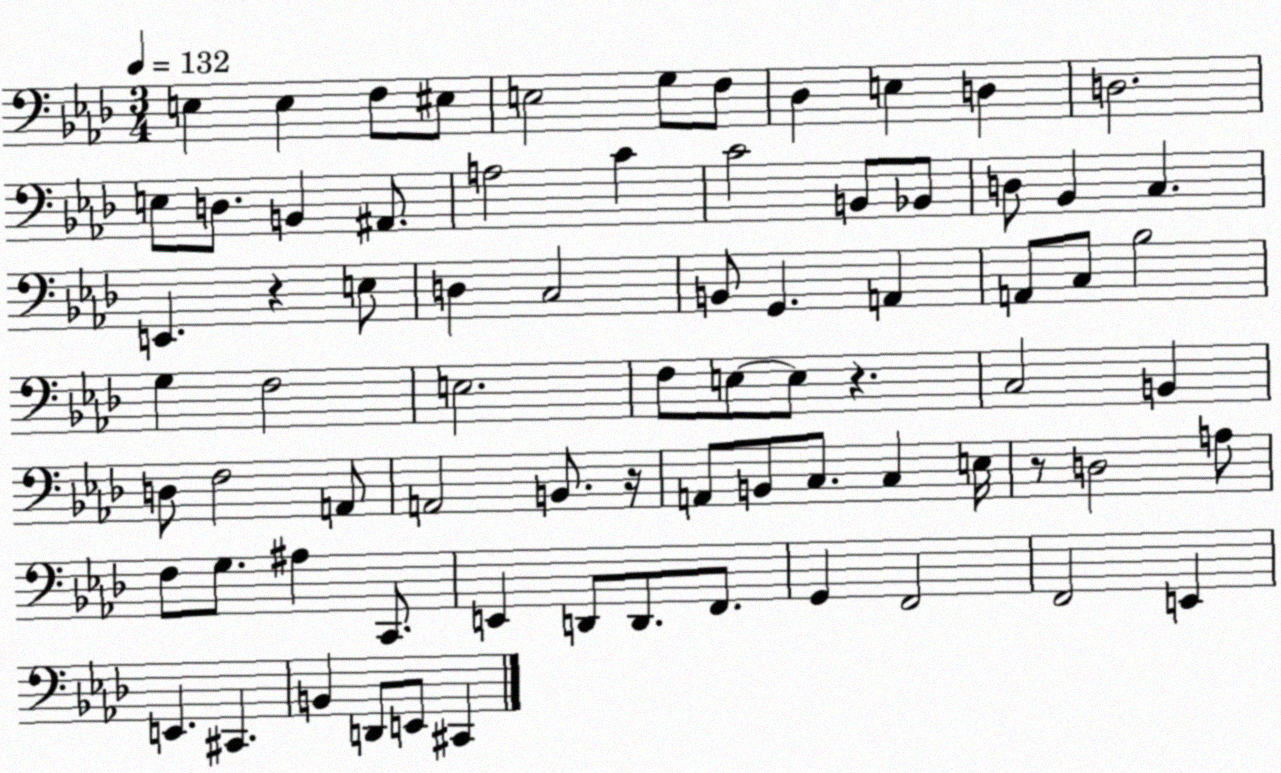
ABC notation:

X:1
T:
M:3/4
L:1/8
Q:1/4=132
K:Ab clef=bass
=E,2 =E,2 F, ^E, | =E,4 G, F, | D,2 =E,2 =D,2 | =D,6 |
=E, =D,3/2 =B,,2 ^A,,3/2 | =A,4 C2 | C4 =B,, _B,, | =D, B,,2 C,3 |
=E,,3 z2 =E, | =D,2 C,4 | =B,, G,,3 =A,,2 | =A,, C, B,4 |
G,2 F,4 | =E,6 | F, =E,- =E, z3 | C,4 =B,,2 |
=D, F,4 =A,, | =A,,4 =B,,3/2 z/2 | =A,, =B,, C,3/2 C,2 =E,/2 | z =D,4 =A, |
F, G,3/2 ^A,2 C,,3/2 | =E,,2 =D,, =D,,3/2 F,,3/2 | G,,2 F,,4 | F,,4 =E,,2 |
=E,,3 ^C,,3 | =B,,2 =D,, =E,, ^C,,2 |]